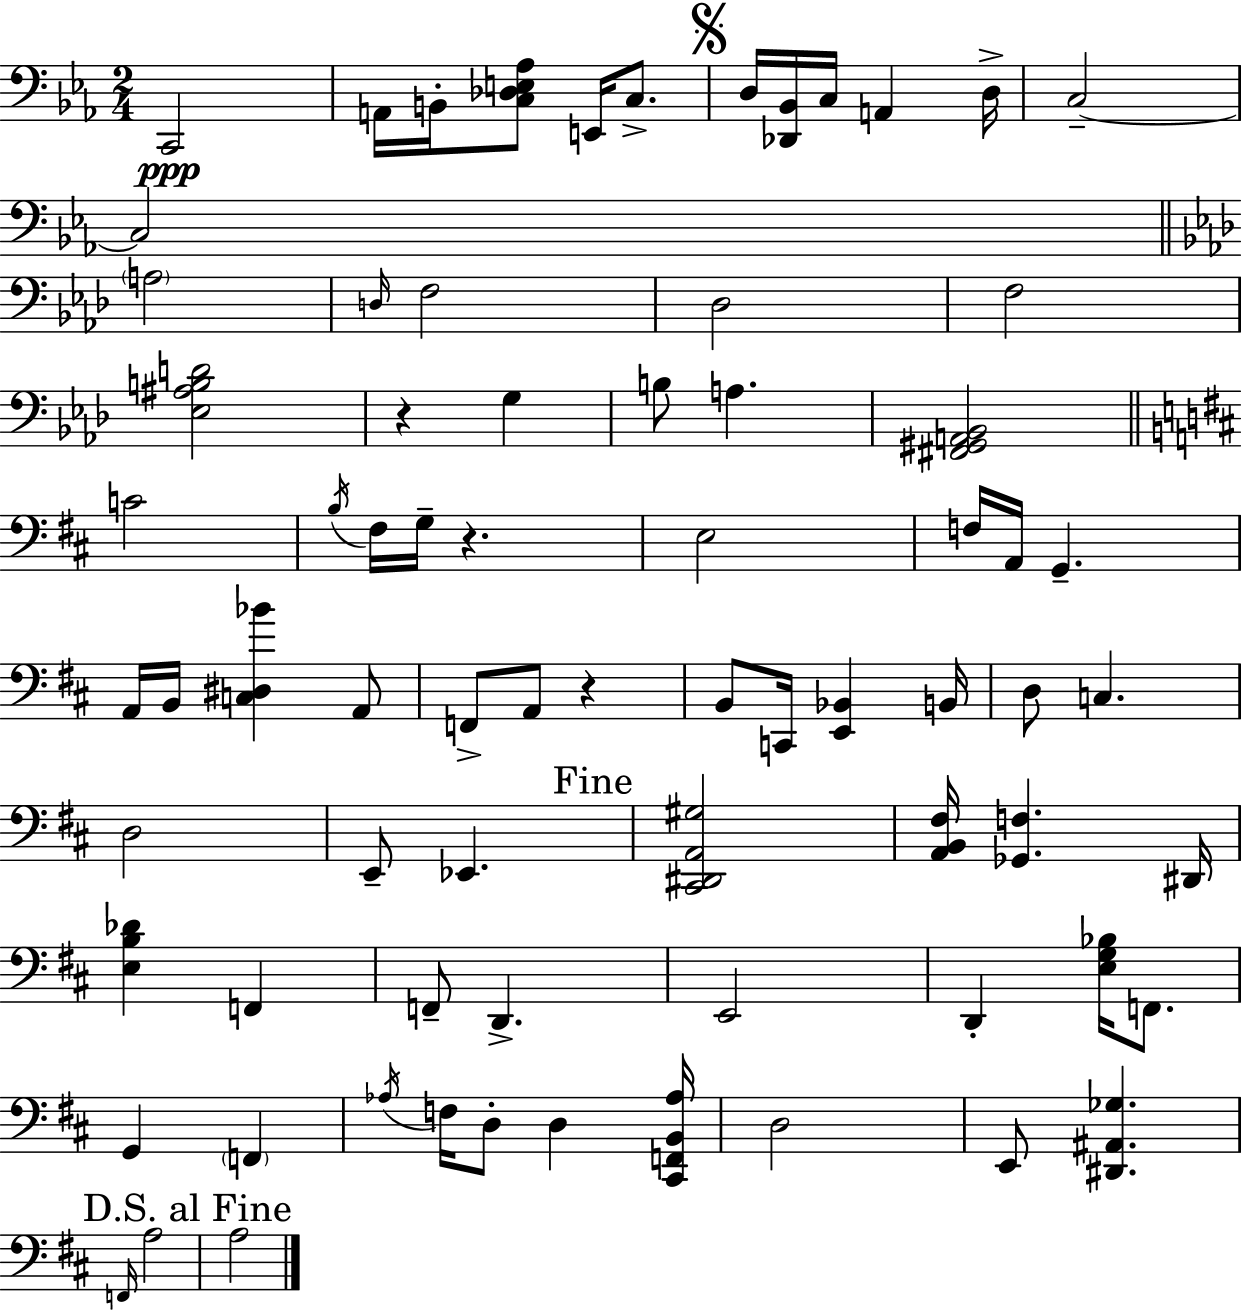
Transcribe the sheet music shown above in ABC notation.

X:1
T:
M:2/4
L:1/8
K:Eb clef=bass
!ppp!C,,4 | =A,,/2 .=B,,/2 [C,_D,=E,_A,] =E,,/2 !accent!C,3/2 !segno!| D,/2 [_D,,B,,]/2 C,/2 =A,,2 !accent!=D,/2 | !tenuto!C,4- |
C,4 ||
K:Fm clef=bass
=A,4 | {=D,/2} F,4 | D,4 | F,4 |
[E,^A,=B,=D]4 | z2 G,2 | =B, =A,3 | [^F,,^G,,=A,,B,,]4 ||
K:D clef=bass
=C4 | {/B,/2} F,/2 !tenuto!G,/2 z3 | E,4 | =F,/2 A,,/2 !tenuto!G,,3 |
A,,/2 B,,/2 [=C,^D,_B]2 A,, | !accent!=F,, A,, z2 | B,, =C,,/2 [E,,_B,,]2 =B,,/2 | D, =C,3 |
D,4 | !tenuto!E,, _E,,3 "^Fine"| [C,,^D,,A,,^G,]4 | [A,,B,,F,]/2 [_G,,=F,]3 ^D,,/2 |
[E,B,_D]2 =F,,2 | !tenuto!=F,, !accent!D,,3 | E,,4 | .D,,2 [E,G,_B,]/2 =F,,3/2 |
G,,2 =F,,2 | {/_A,/2} =F,/2 .D, D,2 [C,,=F,,B,,_A,]/2 | D,4 | E,, [^D,,^A,,_G,]3 |
{=F,,/2} A,4 | A,4 "^D.S. al Fine"|]